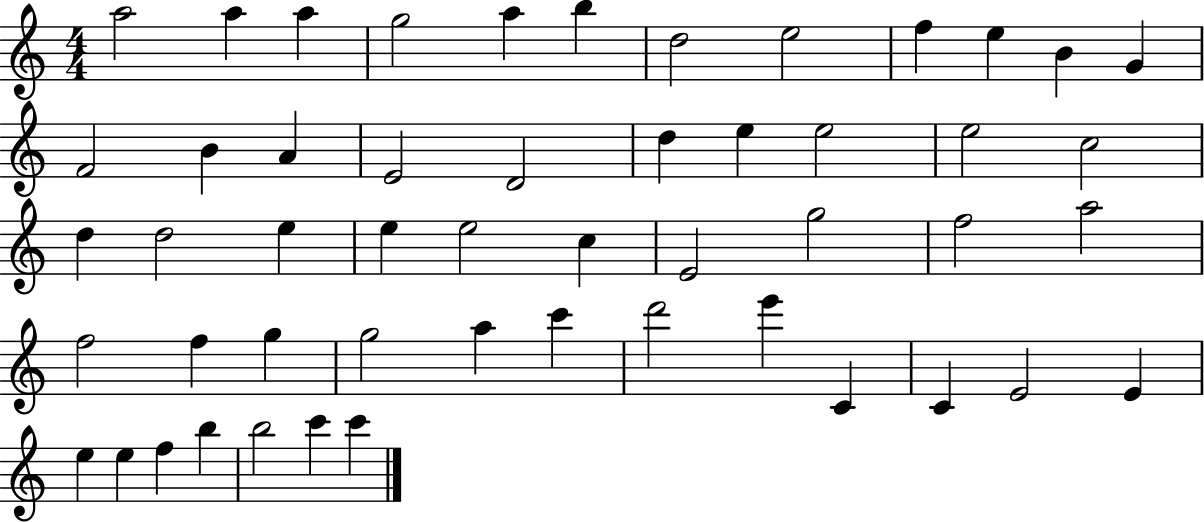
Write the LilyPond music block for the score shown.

{
  \clef treble
  \numericTimeSignature
  \time 4/4
  \key c \major
  a''2 a''4 a''4 | g''2 a''4 b''4 | d''2 e''2 | f''4 e''4 b'4 g'4 | \break f'2 b'4 a'4 | e'2 d'2 | d''4 e''4 e''2 | e''2 c''2 | \break d''4 d''2 e''4 | e''4 e''2 c''4 | e'2 g''2 | f''2 a''2 | \break f''2 f''4 g''4 | g''2 a''4 c'''4 | d'''2 e'''4 c'4 | c'4 e'2 e'4 | \break e''4 e''4 f''4 b''4 | b''2 c'''4 c'''4 | \bar "|."
}